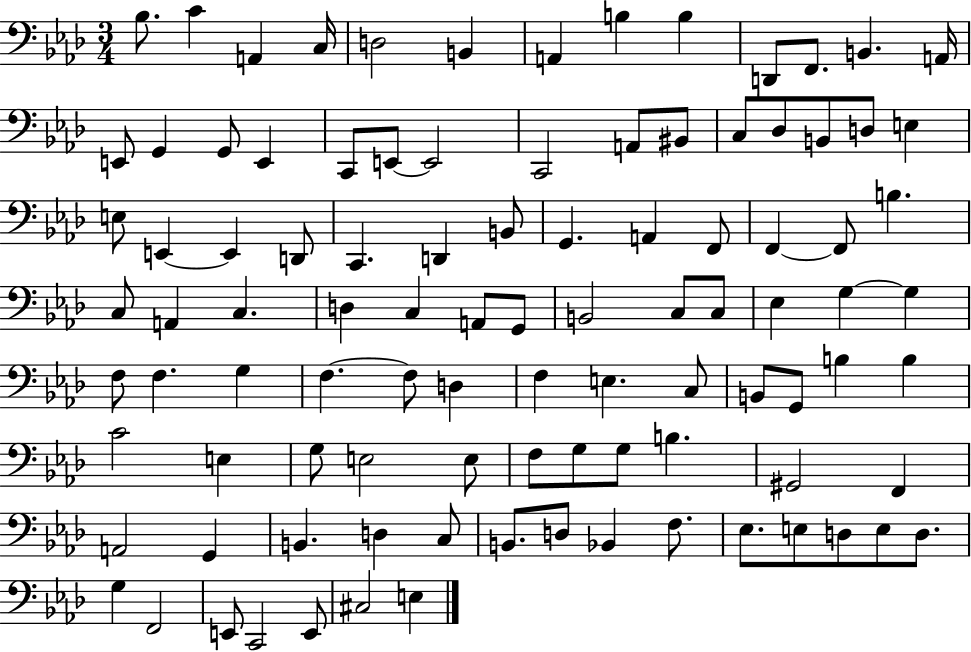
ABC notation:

X:1
T:
M:3/4
L:1/8
K:Ab clef=bass
B,3/2 C2 =A,,2 C,/2 | =D,4 =B,,2 | =A,,2 =B,2 =B,2 | =D,, F,,3/2 =B,,3 =A,,/2 |
=E,, G,,2 G,, =E,,2 | C,, =E,,- =E,,4 | C,,4 =A,, ^B,, | C, D, =B,, =D, =E,2 |
=E, =E,,2- =E,,2 =D,, | C,,3 =D,,2 =B,, | G,,3 =A,,2 F,, | F,,2- F,, =B,3 |
C, =A,,2 C,3 | =D,2 C,2 =A,, G,, | =B,,4 C, C, | E,2 G,2- G,2 |
F, F,3 G,2 | F,3- F, =D,2 | F,2 =E,3 C, | =B,, G,, =B,2 =B,2 |
C4 =E,2 | G, =E,4 =E, | F, G, G, =B,3 | ^G,,4 F,,2 |
=A,,4 G,,2 | =B,,3 =D,2 C, | =B,,3/2 =D, _B,,2 F,3/2 | E,3/2 =E, =D, =E, =D,3/2 |
G,2 F,,4 | =E,, C,,4 =E,, | ^C,4 =E,2 |]